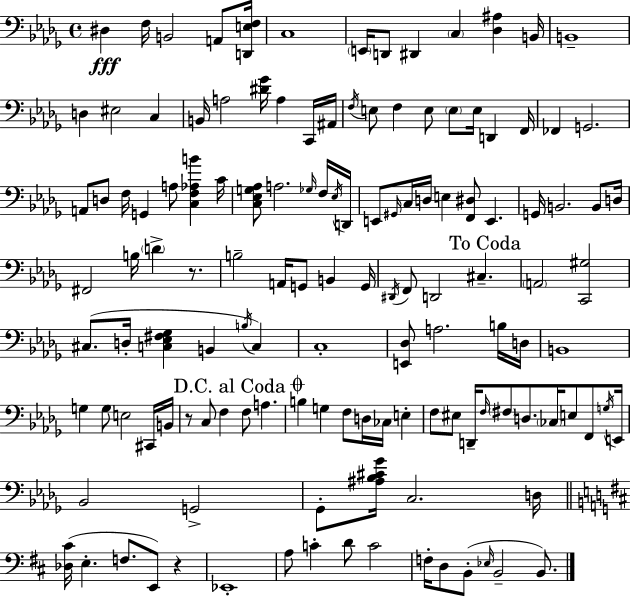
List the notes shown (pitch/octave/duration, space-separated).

D#3/q F3/s B2/h A2/e [D2,E3,F3]/s C3/w E2/s D2/e D#2/q C3/q [Db3,A#3]/q B2/s B2/w D3/q E#3/h C3/q B2/s A3/h [D#4,Gb4]/s A3/q C2/s A#2/s {F3/s} E3/e F3/q E3/e E3/e E3/s D2/q F2/s Fb2/q G2/h. A2/e D3/e F3/s G2/q A3/e [C3,F3,Ab3,B4]/q C4/s [C3,Eb3,G3,Ab3]/e A3/h. {Gb3/s} F3/s {Eb3/s} D2/s E2/e {G#2/s} C3/s D3/s E3/q [F2,D#3]/e E2/q. G2/s B2/h. B2/e D3/s F#2/h B3/s D4/q R/e. B3/h A2/s G2/e B2/q G2/s {D#2/s} F2/e D2/h C#3/q. A2/h [C2,G#3]/h C#3/e. D3/s [C3,Eb3,F#3,Gb3]/q B2/q {B3/s} C3/q C3/w [E2,Db3]/e A3/h. B3/s D3/s B2/w G3/q G3/e E3/h C#2/s B2/s R/e C3/e F3/q F3/e A3/q. B3/q G3/q F3/e D3/s Cb3/s E3/q F3/e E#3/e D2/s {F3/s} F#3/e D3/e. Cb3/s E3/e F2/e {G3/s} E2/s Bb2/h G2/h Gb2/e [A#3,Bb3,C#4,Gb4]/s C3/h. D3/s [Db3,C#4]/s E3/q. F3/e. E2/e R/q Eb2/w A3/e C4/q D4/e C4/h F3/s D3/e B2/e {Eb3/s} B2/h B2/e.